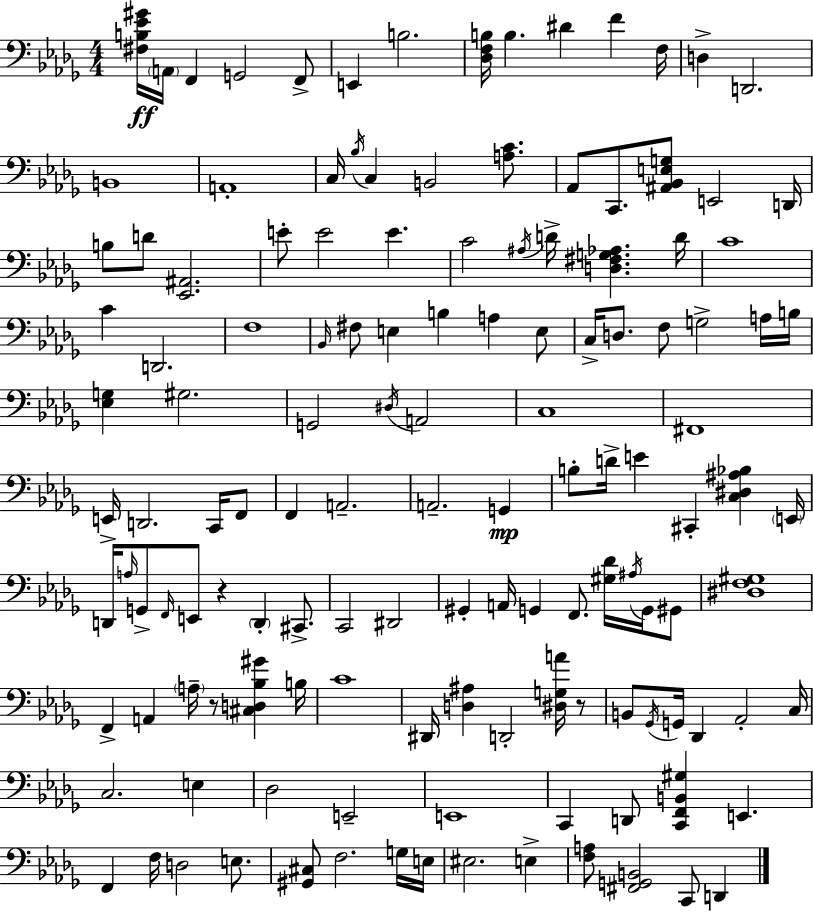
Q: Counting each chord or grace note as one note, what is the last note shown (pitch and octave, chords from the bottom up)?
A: D2